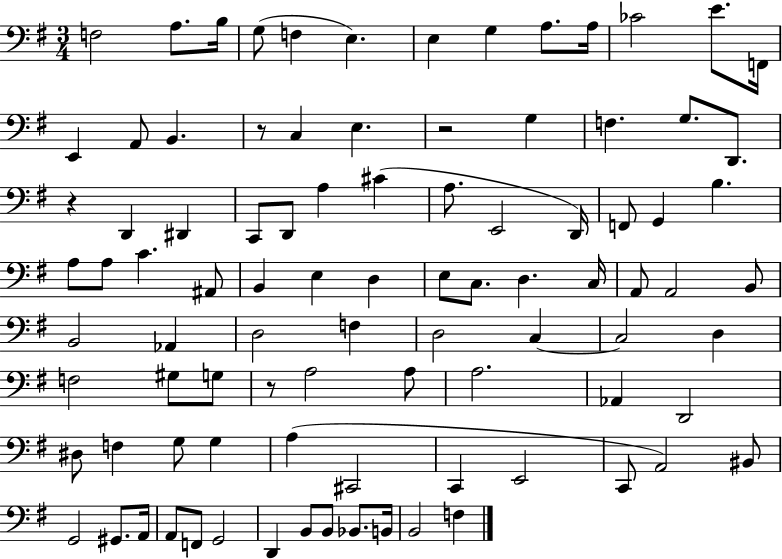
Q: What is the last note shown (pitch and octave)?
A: F3